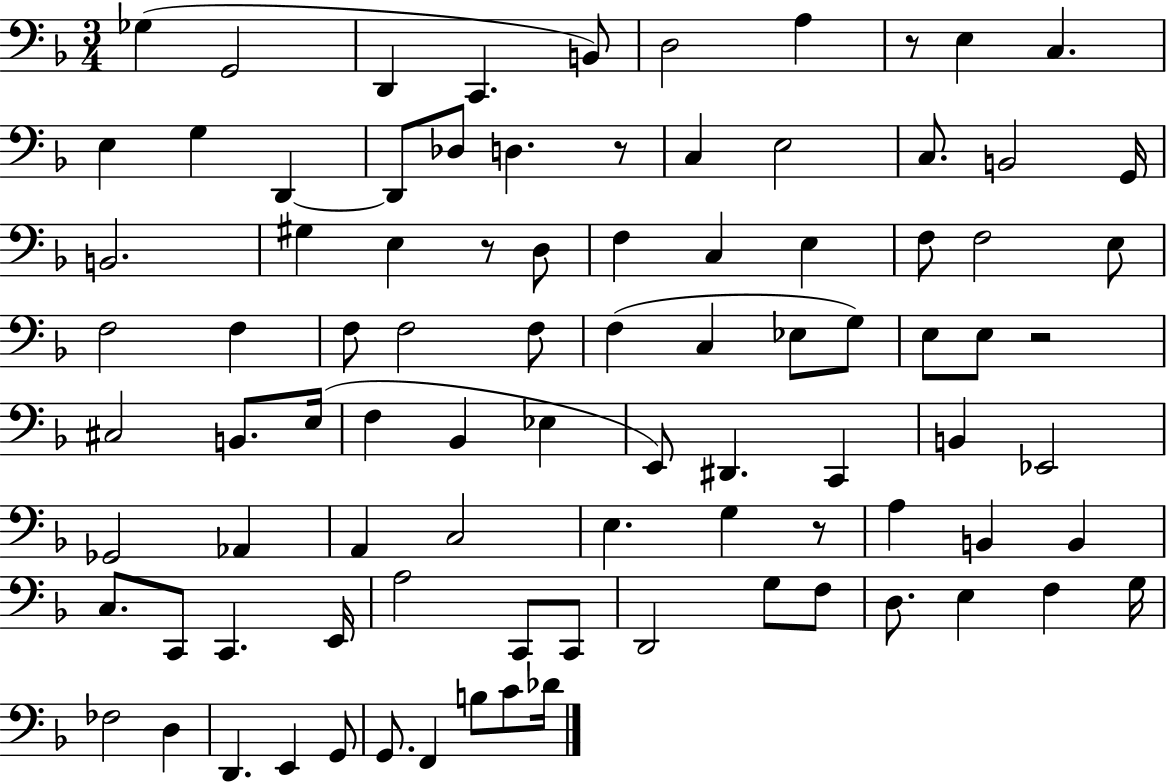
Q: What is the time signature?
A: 3/4